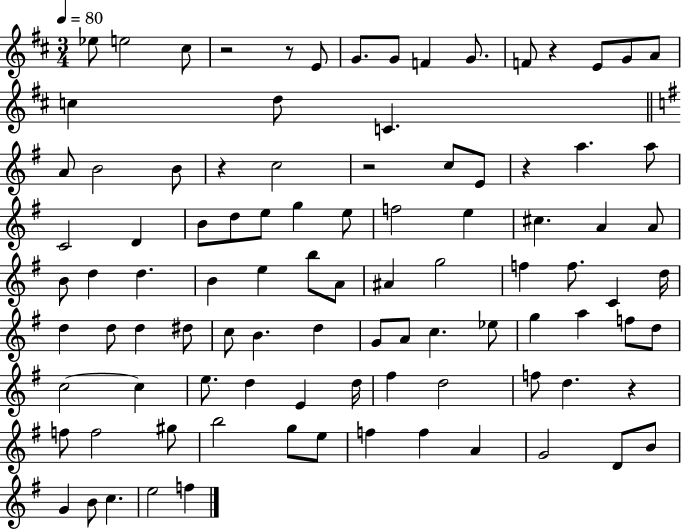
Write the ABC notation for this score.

X:1
T:
M:3/4
L:1/8
Q:1/4=80
K:D
_e =e4 c | z4 z E | G3/2 G =F2 G3/2 | =F z2 E G A |
=c2 d =C3 ||
K:G
A B4 B | z2 c4 | z4 c E | z2 a3 a |
C4 D2 | B d e g2 e | =f4 e2 | ^c3 A2 A |
B d2 d3 | B2 e2 b A | ^A2 g4 | =f2 =f3/2 C2 d/2 |
d2 d d2 ^d | c B3 d2 | G A c3 _e | g2 a2 =f d |
c4- c2 | e3/2 d2 E2 d/2 | f2 d4 | =f d3 z2 |
=f =f4 ^g | b4 g e | =f2 =f2 A2 | G4 D B |
G2 B c3 | e4 =f2 |]